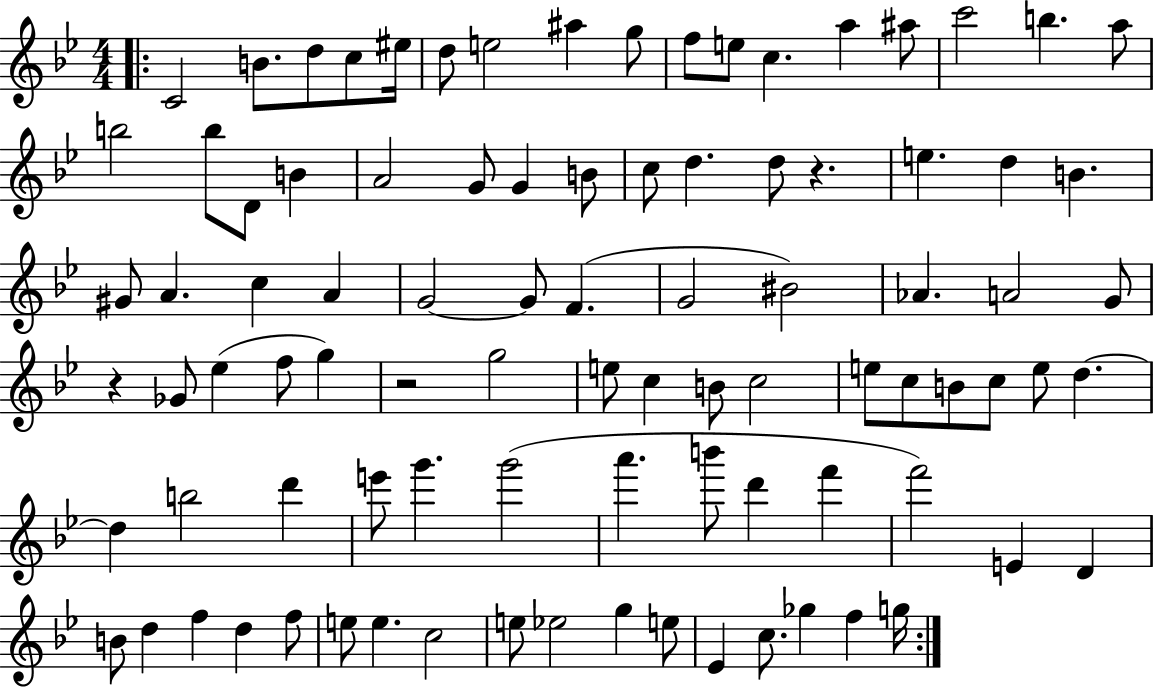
{
  \clef treble
  \numericTimeSignature
  \time 4/4
  \key bes \major
  \repeat volta 2 { \bar ".|:" c'2 b'8. d''8 c''8 eis''16 | d''8 e''2 ais''4 g''8 | f''8 e''8 c''4. a''4 ais''8 | c'''2 b''4. a''8 | \break b''2 b''8 d'8 b'4 | a'2 g'8 g'4 b'8 | c''8 d''4. d''8 r4. | e''4. d''4 b'4. | \break gis'8 a'4. c''4 a'4 | g'2~ g'8 f'4.( | g'2 bis'2) | aes'4. a'2 g'8 | \break r4 ges'8 ees''4( f''8 g''4) | r2 g''2 | e''8 c''4 b'8 c''2 | e''8 c''8 b'8 c''8 e''8 d''4.~ | \break d''4 b''2 d'''4 | e'''8 g'''4. g'''2( | a'''4. b'''8 d'''4 f'''4 | f'''2) e'4 d'4 | \break b'8 d''4 f''4 d''4 f''8 | e''8 e''4. c''2 | e''8 ees''2 g''4 e''8 | ees'4 c''8. ges''4 f''4 g''16 | \break }
}